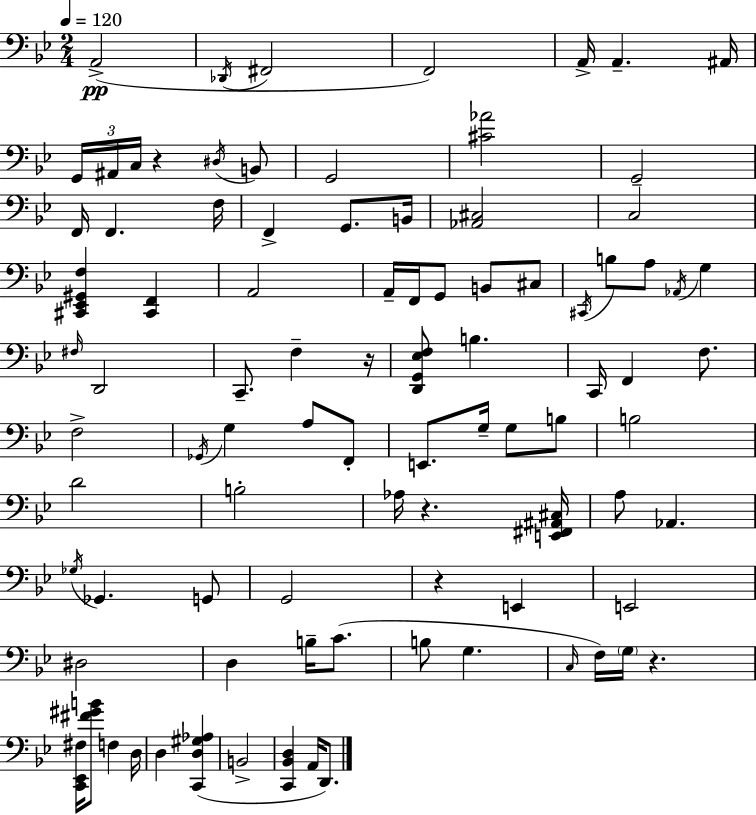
{
  \clef bass
  \numericTimeSignature
  \time 2/4
  \key bes \major
  \tempo 4 = 120
  a,2->(\pp | \acciaccatura { des,16 } fis,2 | f,2) | a,16-> a,4.-- ais,16 | \break \tuplet 3/2 { g,16 ais,16 c16 } r4 \acciaccatura { dis16 } b,8 | g,2 | <cis' aes'>2 | g,2-- | \break f,16 f,4. f16 | f,4-> g,8. b,16 | <aes, cis>2 | c2 | \break <cis, ees, gis, f>4 <cis, f,>4 | a,2 | a,16-- f,16 g,8 b,8 cis8 | \acciaccatura { cis,16 } b8 a8 \acciaccatura { aes,16 } g4 | \break \grace { fis16 } d,2 | c,8.-- f4-- r16 | <d, g, ees f>8 b4. | c,16 f,4 f8. | \break f2-> | \acciaccatura { ges,16 } g4 a8 f,8-. | e,8. g16-- g8 b8 | b2 | \break d'2 | b2-. | aes16 r4. <e, fis, ais, cis>16 | a8 aes,4. | \break \acciaccatura { ges16 } ges,4. g,8 | g,2 | r4 e,4 | e,2 | \break dis2 | d4 b16-- c'8.( | b8 g4. | \grace { c16 } f16) \parenthesize g16 r4. | \break <c, ees, fis>16 <fis' gis' b'>8 f4 d16 | d4 <c, d gis aes>4( | b,2-> | <c, bes, d>4 a,16 d,8.) | \break \bar "|."
}